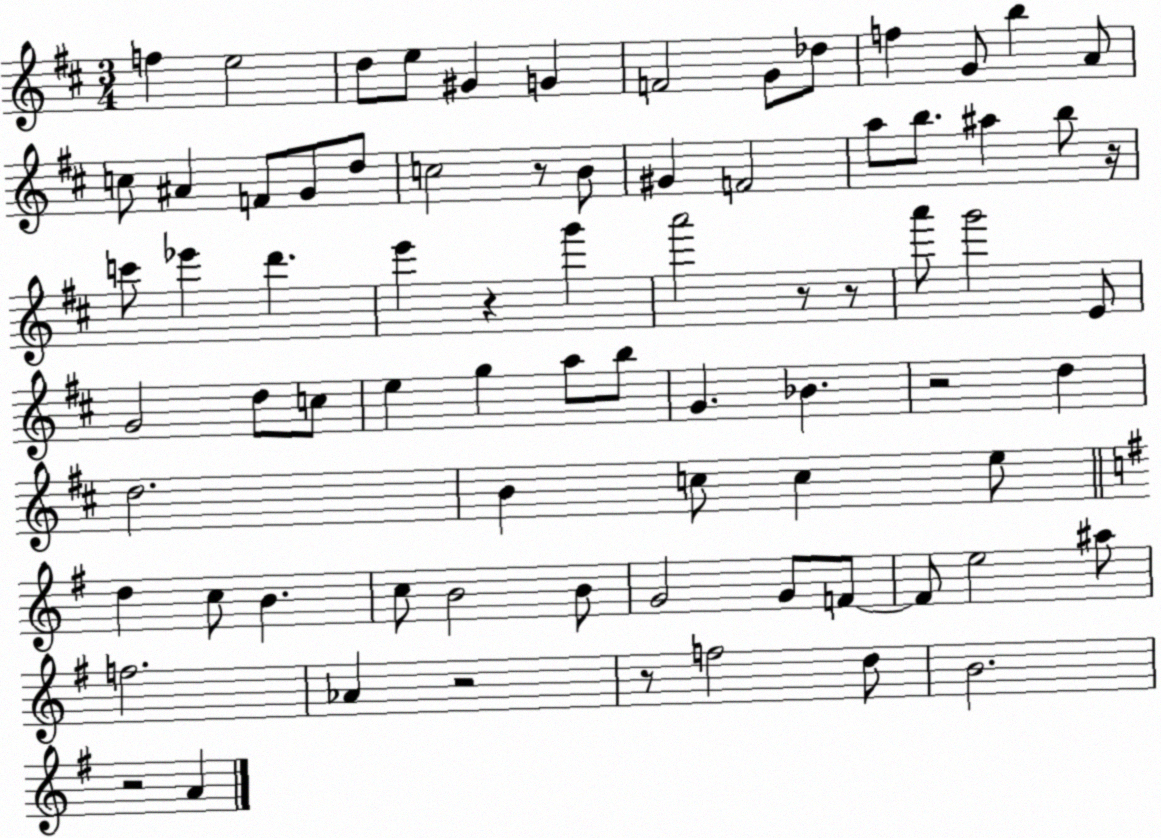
X:1
T:
M:3/4
L:1/8
K:D
=f2 e4 | d e ^G2 =G2 | =F4 G _d | =f2 G b2 A |
=c ^A2 =F G d | =c4 z B | ^G2 =F4 | a b3/2 ^a2 b z/2 |
=c' _e'2 d'3 | e'2 z2 g'2 | a'4 z z | a' g'4 E |
G4 d =c | e2 g2 a b | G3 _B3 | z4 d2 |
d6 | B2 =c =c2 e ||
K:G
d2 c B3 | c B4 B | G4 G =F- | =F e4 ^a |
=f6 | _A2 z4 | z =f4 d | B6 |
z4 A2 |]